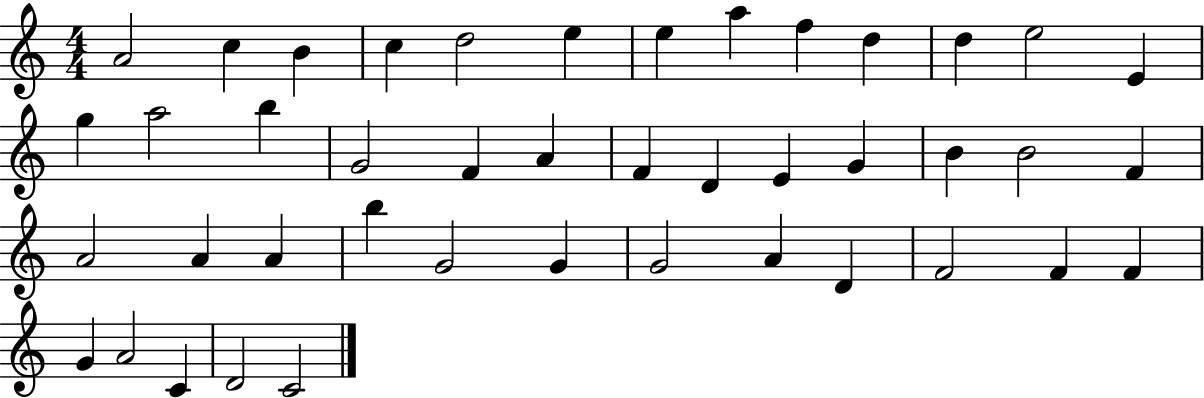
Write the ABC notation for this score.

X:1
T:
M:4/4
L:1/8
K:C
A4 c2 B2 | c2 d4 e2 | e2 a2 f2 d2 | d2 e4 E2 |
g2 a4 b2 | G4 F2 A2 | F2 D2 E2 G2 | B2 B4 F2 |
A4 A2 A2 | b2 G4 G2 | G4 A2 D2 | F4 F2 F2 |
G2 A4 C2 | D4 C4 |]